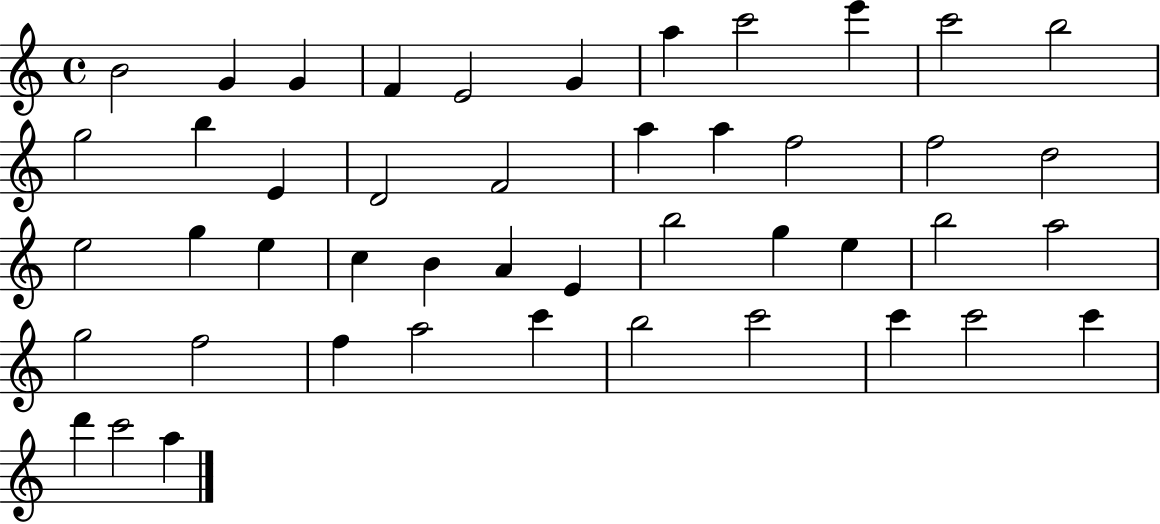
B4/h G4/q G4/q F4/q E4/h G4/q A5/q C6/h E6/q C6/h B5/h G5/h B5/q E4/q D4/h F4/h A5/q A5/q F5/h F5/h D5/h E5/h G5/q E5/q C5/q B4/q A4/q E4/q B5/h G5/q E5/q B5/h A5/h G5/h F5/h F5/q A5/h C6/q B5/h C6/h C6/q C6/h C6/q D6/q C6/h A5/q